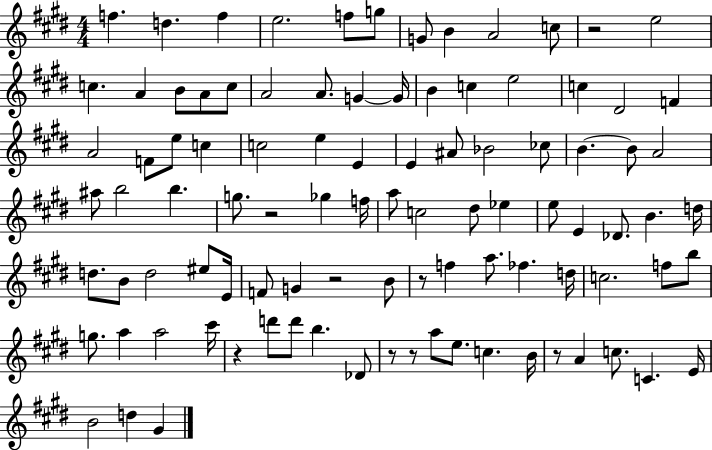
{
  \clef treble
  \numericTimeSignature
  \time 4/4
  \key e \major
  f''4. d''4. f''4 | e''2. f''8 g''8 | g'8 b'4 a'2 c''8 | r2 e''2 | \break c''4. a'4 b'8 a'8 c''8 | a'2 a'8. g'4~ g'16 | b'4 c''4 e''2 | c''4 dis'2 f'4 | \break a'2 f'8 e''8 c''4 | c''2 e''4 e'4 | e'4 ais'8 bes'2 ces''8 | b'4.~ b'8 a'2 | \break ais''8 b''2 b''4. | g''8. r2 ges''4 f''16 | a''8 c''2 dis''8 ees''4 | e''8 e'4 des'8. b'4. d''16 | \break d''8. b'8 d''2 eis''8 e'16 | f'8 g'4 r2 b'8 | r8 f''4 a''8. fes''4. d''16 | c''2. f''8 b''8 | \break g''8. a''4 a''2 cis'''16 | r4 d'''8 d'''8 b''4. des'8 | r8 r8 a''8 e''8. c''4. b'16 | r8 a'4 c''8. c'4. e'16 | \break b'2 d''4 gis'4 | \bar "|."
}